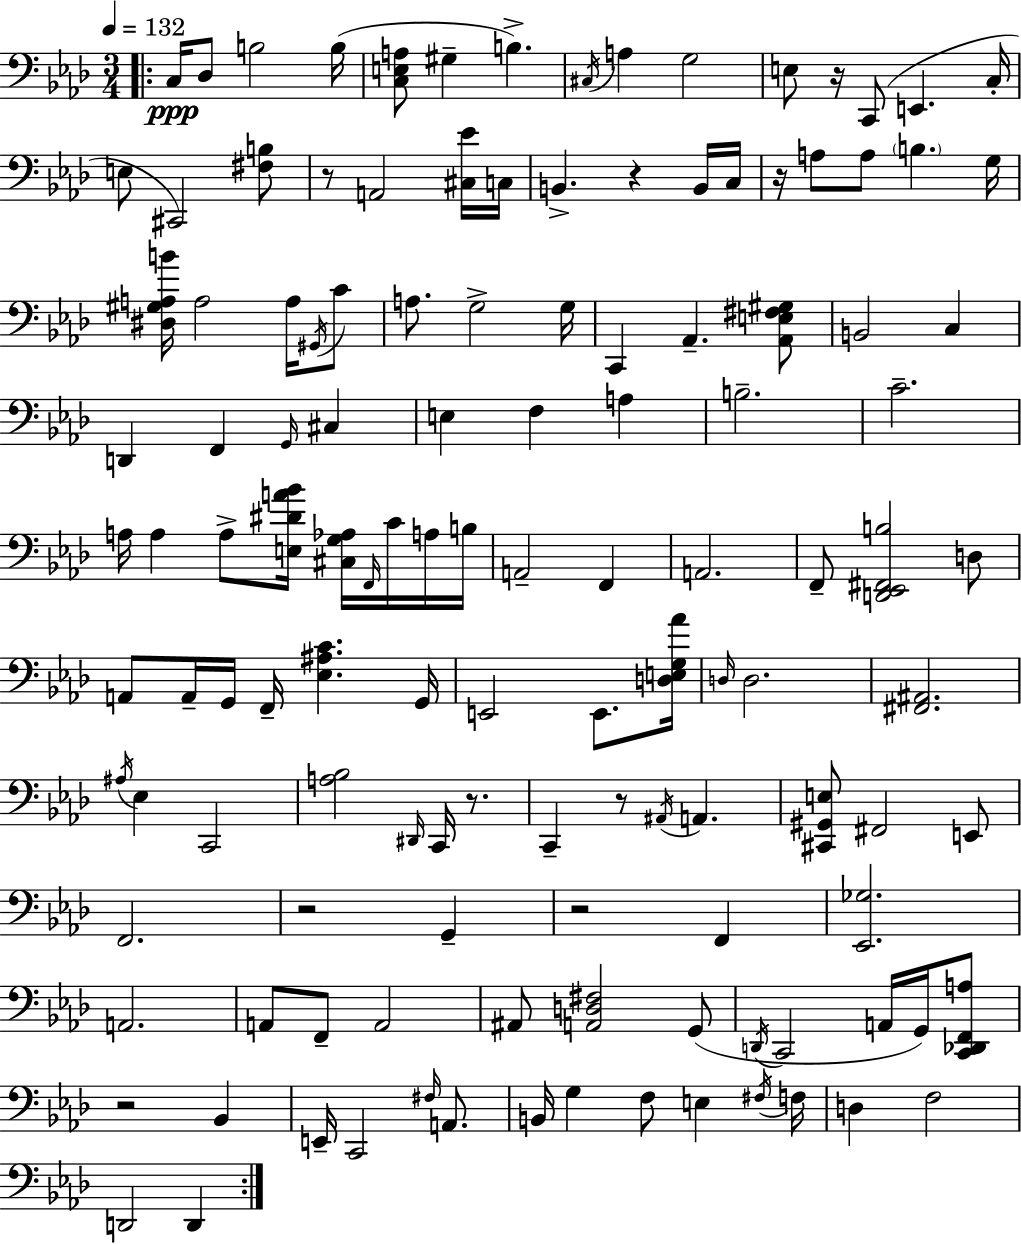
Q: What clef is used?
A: bass